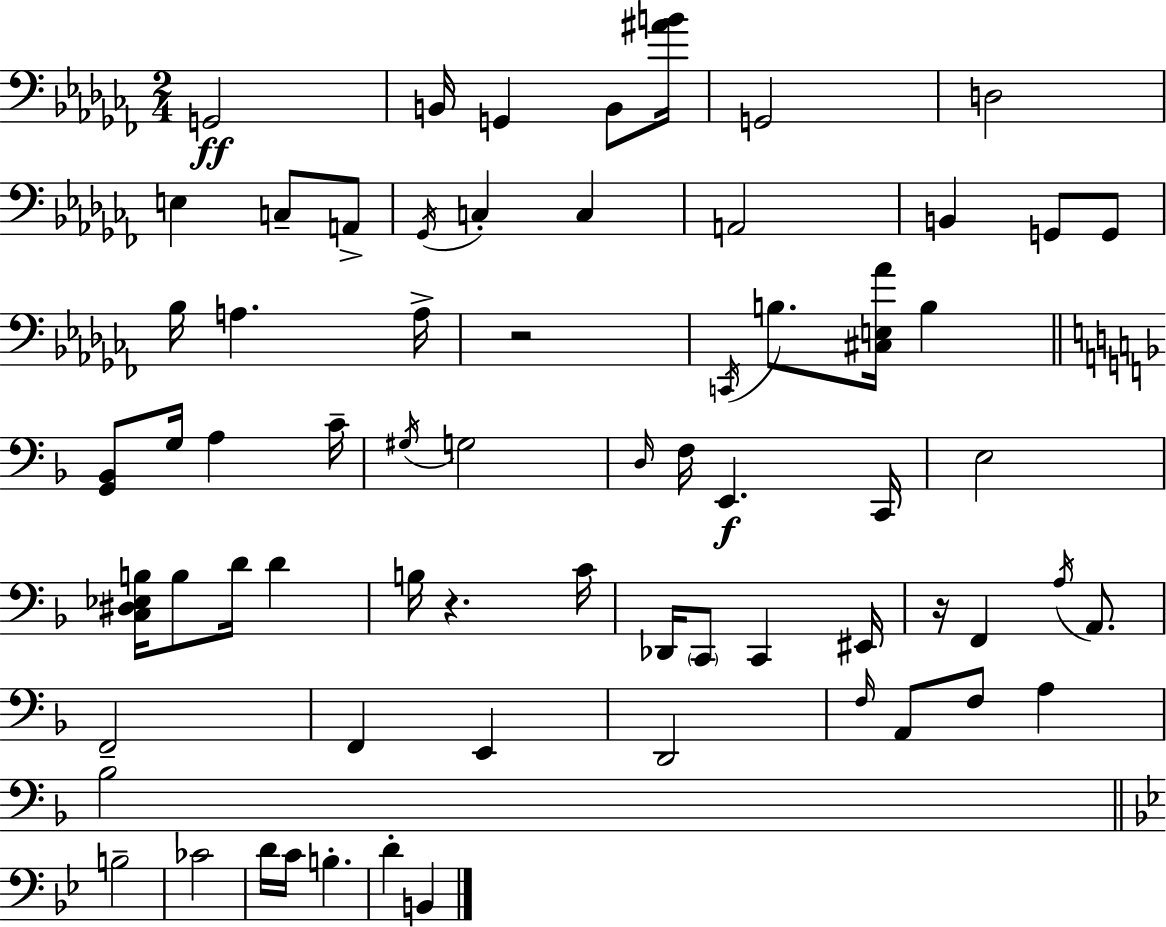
X:1
T:
M:2/4
L:1/8
K:Abm clef=bass
!ff!=G,,4 | =B,,/2 =G,,2 =B,, [^A=B]/2 | =G,,4 | =D,4 |
=E,2 !tenuto!=C, !accent!=A,, | {/G,,/2} .=C,2 =C,2 | =A,,4 | =B,,2 =G,, =G,, |
B,/2 =A,3 !accent!=A,/2 | z4 | {/=C,,/2} =B,3/2 [^C,=E,A]/2 =B,2 ||
K:F clef=bass
[G,,B,,] G,/2 A,2 !tenuto!C/2 | {/^G,/2} =G,4 | {D,/2} F,/2 !f!E,,3 C,,/2 | E,4 |
[C,^D,_E,=B,]/2 =B, =D/2 =D2 | =B,/2 z3 C/2 | _D,,/2 C,, C,,2 ^E,,/2 | z/2 F,,2 {/A,/2} A,,3/2 |
!tenuto!F,,4 | F,,2 E,,2 | D,,4 | {F,/2} A,, F, A,2 |
B,4 ||
K:Gm clef=bass
!tenuto!=B,4 | _C4 | D/2 C/2 .=B,3 | .D2 =B,,2 |]